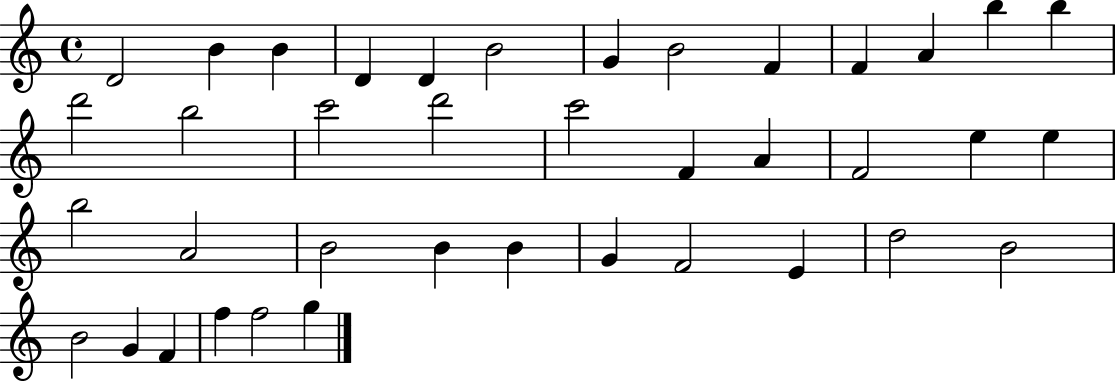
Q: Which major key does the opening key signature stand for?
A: C major